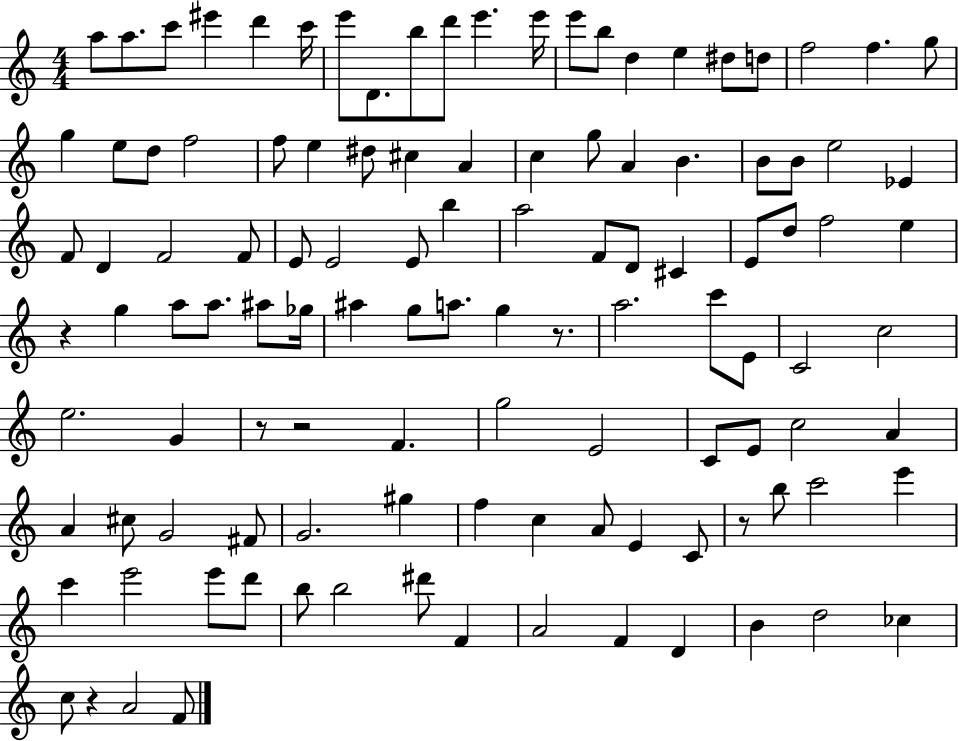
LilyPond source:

{
  \clef treble
  \numericTimeSignature
  \time 4/4
  \key c \major
  a''8 a''8. c'''8 eis'''4 d'''4 c'''16 | e'''8 d'8. b''8 d'''8 e'''4. e'''16 | e'''8 b''8 d''4 e''4 dis''8 d''8 | f''2 f''4. g''8 | \break g''4 e''8 d''8 f''2 | f''8 e''4 dis''8 cis''4 a'4 | c''4 g''8 a'4 b'4. | b'8 b'8 e''2 ees'4 | \break f'8 d'4 f'2 f'8 | e'8 e'2 e'8 b''4 | a''2 f'8 d'8 cis'4 | e'8 d''8 f''2 e''4 | \break r4 g''4 a''8 a''8. ais''8 ges''16 | ais''4 g''8 a''8. g''4 r8. | a''2. c'''8 e'8 | c'2 c''2 | \break e''2. g'4 | r8 r2 f'4. | g''2 e'2 | c'8 e'8 c''2 a'4 | \break a'4 cis''8 g'2 fis'8 | g'2. gis''4 | f''4 c''4 a'8 e'4 c'8 | r8 b''8 c'''2 e'''4 | \break c'''4 e'''2 e'''8 d'''8 | b''8 b''2 dis'''8 f'4 | a'2 f'4 d'4 | b'4 d''2 ces''4 | \break c''8 r4 a'2 f'8 | \bar "|."
}